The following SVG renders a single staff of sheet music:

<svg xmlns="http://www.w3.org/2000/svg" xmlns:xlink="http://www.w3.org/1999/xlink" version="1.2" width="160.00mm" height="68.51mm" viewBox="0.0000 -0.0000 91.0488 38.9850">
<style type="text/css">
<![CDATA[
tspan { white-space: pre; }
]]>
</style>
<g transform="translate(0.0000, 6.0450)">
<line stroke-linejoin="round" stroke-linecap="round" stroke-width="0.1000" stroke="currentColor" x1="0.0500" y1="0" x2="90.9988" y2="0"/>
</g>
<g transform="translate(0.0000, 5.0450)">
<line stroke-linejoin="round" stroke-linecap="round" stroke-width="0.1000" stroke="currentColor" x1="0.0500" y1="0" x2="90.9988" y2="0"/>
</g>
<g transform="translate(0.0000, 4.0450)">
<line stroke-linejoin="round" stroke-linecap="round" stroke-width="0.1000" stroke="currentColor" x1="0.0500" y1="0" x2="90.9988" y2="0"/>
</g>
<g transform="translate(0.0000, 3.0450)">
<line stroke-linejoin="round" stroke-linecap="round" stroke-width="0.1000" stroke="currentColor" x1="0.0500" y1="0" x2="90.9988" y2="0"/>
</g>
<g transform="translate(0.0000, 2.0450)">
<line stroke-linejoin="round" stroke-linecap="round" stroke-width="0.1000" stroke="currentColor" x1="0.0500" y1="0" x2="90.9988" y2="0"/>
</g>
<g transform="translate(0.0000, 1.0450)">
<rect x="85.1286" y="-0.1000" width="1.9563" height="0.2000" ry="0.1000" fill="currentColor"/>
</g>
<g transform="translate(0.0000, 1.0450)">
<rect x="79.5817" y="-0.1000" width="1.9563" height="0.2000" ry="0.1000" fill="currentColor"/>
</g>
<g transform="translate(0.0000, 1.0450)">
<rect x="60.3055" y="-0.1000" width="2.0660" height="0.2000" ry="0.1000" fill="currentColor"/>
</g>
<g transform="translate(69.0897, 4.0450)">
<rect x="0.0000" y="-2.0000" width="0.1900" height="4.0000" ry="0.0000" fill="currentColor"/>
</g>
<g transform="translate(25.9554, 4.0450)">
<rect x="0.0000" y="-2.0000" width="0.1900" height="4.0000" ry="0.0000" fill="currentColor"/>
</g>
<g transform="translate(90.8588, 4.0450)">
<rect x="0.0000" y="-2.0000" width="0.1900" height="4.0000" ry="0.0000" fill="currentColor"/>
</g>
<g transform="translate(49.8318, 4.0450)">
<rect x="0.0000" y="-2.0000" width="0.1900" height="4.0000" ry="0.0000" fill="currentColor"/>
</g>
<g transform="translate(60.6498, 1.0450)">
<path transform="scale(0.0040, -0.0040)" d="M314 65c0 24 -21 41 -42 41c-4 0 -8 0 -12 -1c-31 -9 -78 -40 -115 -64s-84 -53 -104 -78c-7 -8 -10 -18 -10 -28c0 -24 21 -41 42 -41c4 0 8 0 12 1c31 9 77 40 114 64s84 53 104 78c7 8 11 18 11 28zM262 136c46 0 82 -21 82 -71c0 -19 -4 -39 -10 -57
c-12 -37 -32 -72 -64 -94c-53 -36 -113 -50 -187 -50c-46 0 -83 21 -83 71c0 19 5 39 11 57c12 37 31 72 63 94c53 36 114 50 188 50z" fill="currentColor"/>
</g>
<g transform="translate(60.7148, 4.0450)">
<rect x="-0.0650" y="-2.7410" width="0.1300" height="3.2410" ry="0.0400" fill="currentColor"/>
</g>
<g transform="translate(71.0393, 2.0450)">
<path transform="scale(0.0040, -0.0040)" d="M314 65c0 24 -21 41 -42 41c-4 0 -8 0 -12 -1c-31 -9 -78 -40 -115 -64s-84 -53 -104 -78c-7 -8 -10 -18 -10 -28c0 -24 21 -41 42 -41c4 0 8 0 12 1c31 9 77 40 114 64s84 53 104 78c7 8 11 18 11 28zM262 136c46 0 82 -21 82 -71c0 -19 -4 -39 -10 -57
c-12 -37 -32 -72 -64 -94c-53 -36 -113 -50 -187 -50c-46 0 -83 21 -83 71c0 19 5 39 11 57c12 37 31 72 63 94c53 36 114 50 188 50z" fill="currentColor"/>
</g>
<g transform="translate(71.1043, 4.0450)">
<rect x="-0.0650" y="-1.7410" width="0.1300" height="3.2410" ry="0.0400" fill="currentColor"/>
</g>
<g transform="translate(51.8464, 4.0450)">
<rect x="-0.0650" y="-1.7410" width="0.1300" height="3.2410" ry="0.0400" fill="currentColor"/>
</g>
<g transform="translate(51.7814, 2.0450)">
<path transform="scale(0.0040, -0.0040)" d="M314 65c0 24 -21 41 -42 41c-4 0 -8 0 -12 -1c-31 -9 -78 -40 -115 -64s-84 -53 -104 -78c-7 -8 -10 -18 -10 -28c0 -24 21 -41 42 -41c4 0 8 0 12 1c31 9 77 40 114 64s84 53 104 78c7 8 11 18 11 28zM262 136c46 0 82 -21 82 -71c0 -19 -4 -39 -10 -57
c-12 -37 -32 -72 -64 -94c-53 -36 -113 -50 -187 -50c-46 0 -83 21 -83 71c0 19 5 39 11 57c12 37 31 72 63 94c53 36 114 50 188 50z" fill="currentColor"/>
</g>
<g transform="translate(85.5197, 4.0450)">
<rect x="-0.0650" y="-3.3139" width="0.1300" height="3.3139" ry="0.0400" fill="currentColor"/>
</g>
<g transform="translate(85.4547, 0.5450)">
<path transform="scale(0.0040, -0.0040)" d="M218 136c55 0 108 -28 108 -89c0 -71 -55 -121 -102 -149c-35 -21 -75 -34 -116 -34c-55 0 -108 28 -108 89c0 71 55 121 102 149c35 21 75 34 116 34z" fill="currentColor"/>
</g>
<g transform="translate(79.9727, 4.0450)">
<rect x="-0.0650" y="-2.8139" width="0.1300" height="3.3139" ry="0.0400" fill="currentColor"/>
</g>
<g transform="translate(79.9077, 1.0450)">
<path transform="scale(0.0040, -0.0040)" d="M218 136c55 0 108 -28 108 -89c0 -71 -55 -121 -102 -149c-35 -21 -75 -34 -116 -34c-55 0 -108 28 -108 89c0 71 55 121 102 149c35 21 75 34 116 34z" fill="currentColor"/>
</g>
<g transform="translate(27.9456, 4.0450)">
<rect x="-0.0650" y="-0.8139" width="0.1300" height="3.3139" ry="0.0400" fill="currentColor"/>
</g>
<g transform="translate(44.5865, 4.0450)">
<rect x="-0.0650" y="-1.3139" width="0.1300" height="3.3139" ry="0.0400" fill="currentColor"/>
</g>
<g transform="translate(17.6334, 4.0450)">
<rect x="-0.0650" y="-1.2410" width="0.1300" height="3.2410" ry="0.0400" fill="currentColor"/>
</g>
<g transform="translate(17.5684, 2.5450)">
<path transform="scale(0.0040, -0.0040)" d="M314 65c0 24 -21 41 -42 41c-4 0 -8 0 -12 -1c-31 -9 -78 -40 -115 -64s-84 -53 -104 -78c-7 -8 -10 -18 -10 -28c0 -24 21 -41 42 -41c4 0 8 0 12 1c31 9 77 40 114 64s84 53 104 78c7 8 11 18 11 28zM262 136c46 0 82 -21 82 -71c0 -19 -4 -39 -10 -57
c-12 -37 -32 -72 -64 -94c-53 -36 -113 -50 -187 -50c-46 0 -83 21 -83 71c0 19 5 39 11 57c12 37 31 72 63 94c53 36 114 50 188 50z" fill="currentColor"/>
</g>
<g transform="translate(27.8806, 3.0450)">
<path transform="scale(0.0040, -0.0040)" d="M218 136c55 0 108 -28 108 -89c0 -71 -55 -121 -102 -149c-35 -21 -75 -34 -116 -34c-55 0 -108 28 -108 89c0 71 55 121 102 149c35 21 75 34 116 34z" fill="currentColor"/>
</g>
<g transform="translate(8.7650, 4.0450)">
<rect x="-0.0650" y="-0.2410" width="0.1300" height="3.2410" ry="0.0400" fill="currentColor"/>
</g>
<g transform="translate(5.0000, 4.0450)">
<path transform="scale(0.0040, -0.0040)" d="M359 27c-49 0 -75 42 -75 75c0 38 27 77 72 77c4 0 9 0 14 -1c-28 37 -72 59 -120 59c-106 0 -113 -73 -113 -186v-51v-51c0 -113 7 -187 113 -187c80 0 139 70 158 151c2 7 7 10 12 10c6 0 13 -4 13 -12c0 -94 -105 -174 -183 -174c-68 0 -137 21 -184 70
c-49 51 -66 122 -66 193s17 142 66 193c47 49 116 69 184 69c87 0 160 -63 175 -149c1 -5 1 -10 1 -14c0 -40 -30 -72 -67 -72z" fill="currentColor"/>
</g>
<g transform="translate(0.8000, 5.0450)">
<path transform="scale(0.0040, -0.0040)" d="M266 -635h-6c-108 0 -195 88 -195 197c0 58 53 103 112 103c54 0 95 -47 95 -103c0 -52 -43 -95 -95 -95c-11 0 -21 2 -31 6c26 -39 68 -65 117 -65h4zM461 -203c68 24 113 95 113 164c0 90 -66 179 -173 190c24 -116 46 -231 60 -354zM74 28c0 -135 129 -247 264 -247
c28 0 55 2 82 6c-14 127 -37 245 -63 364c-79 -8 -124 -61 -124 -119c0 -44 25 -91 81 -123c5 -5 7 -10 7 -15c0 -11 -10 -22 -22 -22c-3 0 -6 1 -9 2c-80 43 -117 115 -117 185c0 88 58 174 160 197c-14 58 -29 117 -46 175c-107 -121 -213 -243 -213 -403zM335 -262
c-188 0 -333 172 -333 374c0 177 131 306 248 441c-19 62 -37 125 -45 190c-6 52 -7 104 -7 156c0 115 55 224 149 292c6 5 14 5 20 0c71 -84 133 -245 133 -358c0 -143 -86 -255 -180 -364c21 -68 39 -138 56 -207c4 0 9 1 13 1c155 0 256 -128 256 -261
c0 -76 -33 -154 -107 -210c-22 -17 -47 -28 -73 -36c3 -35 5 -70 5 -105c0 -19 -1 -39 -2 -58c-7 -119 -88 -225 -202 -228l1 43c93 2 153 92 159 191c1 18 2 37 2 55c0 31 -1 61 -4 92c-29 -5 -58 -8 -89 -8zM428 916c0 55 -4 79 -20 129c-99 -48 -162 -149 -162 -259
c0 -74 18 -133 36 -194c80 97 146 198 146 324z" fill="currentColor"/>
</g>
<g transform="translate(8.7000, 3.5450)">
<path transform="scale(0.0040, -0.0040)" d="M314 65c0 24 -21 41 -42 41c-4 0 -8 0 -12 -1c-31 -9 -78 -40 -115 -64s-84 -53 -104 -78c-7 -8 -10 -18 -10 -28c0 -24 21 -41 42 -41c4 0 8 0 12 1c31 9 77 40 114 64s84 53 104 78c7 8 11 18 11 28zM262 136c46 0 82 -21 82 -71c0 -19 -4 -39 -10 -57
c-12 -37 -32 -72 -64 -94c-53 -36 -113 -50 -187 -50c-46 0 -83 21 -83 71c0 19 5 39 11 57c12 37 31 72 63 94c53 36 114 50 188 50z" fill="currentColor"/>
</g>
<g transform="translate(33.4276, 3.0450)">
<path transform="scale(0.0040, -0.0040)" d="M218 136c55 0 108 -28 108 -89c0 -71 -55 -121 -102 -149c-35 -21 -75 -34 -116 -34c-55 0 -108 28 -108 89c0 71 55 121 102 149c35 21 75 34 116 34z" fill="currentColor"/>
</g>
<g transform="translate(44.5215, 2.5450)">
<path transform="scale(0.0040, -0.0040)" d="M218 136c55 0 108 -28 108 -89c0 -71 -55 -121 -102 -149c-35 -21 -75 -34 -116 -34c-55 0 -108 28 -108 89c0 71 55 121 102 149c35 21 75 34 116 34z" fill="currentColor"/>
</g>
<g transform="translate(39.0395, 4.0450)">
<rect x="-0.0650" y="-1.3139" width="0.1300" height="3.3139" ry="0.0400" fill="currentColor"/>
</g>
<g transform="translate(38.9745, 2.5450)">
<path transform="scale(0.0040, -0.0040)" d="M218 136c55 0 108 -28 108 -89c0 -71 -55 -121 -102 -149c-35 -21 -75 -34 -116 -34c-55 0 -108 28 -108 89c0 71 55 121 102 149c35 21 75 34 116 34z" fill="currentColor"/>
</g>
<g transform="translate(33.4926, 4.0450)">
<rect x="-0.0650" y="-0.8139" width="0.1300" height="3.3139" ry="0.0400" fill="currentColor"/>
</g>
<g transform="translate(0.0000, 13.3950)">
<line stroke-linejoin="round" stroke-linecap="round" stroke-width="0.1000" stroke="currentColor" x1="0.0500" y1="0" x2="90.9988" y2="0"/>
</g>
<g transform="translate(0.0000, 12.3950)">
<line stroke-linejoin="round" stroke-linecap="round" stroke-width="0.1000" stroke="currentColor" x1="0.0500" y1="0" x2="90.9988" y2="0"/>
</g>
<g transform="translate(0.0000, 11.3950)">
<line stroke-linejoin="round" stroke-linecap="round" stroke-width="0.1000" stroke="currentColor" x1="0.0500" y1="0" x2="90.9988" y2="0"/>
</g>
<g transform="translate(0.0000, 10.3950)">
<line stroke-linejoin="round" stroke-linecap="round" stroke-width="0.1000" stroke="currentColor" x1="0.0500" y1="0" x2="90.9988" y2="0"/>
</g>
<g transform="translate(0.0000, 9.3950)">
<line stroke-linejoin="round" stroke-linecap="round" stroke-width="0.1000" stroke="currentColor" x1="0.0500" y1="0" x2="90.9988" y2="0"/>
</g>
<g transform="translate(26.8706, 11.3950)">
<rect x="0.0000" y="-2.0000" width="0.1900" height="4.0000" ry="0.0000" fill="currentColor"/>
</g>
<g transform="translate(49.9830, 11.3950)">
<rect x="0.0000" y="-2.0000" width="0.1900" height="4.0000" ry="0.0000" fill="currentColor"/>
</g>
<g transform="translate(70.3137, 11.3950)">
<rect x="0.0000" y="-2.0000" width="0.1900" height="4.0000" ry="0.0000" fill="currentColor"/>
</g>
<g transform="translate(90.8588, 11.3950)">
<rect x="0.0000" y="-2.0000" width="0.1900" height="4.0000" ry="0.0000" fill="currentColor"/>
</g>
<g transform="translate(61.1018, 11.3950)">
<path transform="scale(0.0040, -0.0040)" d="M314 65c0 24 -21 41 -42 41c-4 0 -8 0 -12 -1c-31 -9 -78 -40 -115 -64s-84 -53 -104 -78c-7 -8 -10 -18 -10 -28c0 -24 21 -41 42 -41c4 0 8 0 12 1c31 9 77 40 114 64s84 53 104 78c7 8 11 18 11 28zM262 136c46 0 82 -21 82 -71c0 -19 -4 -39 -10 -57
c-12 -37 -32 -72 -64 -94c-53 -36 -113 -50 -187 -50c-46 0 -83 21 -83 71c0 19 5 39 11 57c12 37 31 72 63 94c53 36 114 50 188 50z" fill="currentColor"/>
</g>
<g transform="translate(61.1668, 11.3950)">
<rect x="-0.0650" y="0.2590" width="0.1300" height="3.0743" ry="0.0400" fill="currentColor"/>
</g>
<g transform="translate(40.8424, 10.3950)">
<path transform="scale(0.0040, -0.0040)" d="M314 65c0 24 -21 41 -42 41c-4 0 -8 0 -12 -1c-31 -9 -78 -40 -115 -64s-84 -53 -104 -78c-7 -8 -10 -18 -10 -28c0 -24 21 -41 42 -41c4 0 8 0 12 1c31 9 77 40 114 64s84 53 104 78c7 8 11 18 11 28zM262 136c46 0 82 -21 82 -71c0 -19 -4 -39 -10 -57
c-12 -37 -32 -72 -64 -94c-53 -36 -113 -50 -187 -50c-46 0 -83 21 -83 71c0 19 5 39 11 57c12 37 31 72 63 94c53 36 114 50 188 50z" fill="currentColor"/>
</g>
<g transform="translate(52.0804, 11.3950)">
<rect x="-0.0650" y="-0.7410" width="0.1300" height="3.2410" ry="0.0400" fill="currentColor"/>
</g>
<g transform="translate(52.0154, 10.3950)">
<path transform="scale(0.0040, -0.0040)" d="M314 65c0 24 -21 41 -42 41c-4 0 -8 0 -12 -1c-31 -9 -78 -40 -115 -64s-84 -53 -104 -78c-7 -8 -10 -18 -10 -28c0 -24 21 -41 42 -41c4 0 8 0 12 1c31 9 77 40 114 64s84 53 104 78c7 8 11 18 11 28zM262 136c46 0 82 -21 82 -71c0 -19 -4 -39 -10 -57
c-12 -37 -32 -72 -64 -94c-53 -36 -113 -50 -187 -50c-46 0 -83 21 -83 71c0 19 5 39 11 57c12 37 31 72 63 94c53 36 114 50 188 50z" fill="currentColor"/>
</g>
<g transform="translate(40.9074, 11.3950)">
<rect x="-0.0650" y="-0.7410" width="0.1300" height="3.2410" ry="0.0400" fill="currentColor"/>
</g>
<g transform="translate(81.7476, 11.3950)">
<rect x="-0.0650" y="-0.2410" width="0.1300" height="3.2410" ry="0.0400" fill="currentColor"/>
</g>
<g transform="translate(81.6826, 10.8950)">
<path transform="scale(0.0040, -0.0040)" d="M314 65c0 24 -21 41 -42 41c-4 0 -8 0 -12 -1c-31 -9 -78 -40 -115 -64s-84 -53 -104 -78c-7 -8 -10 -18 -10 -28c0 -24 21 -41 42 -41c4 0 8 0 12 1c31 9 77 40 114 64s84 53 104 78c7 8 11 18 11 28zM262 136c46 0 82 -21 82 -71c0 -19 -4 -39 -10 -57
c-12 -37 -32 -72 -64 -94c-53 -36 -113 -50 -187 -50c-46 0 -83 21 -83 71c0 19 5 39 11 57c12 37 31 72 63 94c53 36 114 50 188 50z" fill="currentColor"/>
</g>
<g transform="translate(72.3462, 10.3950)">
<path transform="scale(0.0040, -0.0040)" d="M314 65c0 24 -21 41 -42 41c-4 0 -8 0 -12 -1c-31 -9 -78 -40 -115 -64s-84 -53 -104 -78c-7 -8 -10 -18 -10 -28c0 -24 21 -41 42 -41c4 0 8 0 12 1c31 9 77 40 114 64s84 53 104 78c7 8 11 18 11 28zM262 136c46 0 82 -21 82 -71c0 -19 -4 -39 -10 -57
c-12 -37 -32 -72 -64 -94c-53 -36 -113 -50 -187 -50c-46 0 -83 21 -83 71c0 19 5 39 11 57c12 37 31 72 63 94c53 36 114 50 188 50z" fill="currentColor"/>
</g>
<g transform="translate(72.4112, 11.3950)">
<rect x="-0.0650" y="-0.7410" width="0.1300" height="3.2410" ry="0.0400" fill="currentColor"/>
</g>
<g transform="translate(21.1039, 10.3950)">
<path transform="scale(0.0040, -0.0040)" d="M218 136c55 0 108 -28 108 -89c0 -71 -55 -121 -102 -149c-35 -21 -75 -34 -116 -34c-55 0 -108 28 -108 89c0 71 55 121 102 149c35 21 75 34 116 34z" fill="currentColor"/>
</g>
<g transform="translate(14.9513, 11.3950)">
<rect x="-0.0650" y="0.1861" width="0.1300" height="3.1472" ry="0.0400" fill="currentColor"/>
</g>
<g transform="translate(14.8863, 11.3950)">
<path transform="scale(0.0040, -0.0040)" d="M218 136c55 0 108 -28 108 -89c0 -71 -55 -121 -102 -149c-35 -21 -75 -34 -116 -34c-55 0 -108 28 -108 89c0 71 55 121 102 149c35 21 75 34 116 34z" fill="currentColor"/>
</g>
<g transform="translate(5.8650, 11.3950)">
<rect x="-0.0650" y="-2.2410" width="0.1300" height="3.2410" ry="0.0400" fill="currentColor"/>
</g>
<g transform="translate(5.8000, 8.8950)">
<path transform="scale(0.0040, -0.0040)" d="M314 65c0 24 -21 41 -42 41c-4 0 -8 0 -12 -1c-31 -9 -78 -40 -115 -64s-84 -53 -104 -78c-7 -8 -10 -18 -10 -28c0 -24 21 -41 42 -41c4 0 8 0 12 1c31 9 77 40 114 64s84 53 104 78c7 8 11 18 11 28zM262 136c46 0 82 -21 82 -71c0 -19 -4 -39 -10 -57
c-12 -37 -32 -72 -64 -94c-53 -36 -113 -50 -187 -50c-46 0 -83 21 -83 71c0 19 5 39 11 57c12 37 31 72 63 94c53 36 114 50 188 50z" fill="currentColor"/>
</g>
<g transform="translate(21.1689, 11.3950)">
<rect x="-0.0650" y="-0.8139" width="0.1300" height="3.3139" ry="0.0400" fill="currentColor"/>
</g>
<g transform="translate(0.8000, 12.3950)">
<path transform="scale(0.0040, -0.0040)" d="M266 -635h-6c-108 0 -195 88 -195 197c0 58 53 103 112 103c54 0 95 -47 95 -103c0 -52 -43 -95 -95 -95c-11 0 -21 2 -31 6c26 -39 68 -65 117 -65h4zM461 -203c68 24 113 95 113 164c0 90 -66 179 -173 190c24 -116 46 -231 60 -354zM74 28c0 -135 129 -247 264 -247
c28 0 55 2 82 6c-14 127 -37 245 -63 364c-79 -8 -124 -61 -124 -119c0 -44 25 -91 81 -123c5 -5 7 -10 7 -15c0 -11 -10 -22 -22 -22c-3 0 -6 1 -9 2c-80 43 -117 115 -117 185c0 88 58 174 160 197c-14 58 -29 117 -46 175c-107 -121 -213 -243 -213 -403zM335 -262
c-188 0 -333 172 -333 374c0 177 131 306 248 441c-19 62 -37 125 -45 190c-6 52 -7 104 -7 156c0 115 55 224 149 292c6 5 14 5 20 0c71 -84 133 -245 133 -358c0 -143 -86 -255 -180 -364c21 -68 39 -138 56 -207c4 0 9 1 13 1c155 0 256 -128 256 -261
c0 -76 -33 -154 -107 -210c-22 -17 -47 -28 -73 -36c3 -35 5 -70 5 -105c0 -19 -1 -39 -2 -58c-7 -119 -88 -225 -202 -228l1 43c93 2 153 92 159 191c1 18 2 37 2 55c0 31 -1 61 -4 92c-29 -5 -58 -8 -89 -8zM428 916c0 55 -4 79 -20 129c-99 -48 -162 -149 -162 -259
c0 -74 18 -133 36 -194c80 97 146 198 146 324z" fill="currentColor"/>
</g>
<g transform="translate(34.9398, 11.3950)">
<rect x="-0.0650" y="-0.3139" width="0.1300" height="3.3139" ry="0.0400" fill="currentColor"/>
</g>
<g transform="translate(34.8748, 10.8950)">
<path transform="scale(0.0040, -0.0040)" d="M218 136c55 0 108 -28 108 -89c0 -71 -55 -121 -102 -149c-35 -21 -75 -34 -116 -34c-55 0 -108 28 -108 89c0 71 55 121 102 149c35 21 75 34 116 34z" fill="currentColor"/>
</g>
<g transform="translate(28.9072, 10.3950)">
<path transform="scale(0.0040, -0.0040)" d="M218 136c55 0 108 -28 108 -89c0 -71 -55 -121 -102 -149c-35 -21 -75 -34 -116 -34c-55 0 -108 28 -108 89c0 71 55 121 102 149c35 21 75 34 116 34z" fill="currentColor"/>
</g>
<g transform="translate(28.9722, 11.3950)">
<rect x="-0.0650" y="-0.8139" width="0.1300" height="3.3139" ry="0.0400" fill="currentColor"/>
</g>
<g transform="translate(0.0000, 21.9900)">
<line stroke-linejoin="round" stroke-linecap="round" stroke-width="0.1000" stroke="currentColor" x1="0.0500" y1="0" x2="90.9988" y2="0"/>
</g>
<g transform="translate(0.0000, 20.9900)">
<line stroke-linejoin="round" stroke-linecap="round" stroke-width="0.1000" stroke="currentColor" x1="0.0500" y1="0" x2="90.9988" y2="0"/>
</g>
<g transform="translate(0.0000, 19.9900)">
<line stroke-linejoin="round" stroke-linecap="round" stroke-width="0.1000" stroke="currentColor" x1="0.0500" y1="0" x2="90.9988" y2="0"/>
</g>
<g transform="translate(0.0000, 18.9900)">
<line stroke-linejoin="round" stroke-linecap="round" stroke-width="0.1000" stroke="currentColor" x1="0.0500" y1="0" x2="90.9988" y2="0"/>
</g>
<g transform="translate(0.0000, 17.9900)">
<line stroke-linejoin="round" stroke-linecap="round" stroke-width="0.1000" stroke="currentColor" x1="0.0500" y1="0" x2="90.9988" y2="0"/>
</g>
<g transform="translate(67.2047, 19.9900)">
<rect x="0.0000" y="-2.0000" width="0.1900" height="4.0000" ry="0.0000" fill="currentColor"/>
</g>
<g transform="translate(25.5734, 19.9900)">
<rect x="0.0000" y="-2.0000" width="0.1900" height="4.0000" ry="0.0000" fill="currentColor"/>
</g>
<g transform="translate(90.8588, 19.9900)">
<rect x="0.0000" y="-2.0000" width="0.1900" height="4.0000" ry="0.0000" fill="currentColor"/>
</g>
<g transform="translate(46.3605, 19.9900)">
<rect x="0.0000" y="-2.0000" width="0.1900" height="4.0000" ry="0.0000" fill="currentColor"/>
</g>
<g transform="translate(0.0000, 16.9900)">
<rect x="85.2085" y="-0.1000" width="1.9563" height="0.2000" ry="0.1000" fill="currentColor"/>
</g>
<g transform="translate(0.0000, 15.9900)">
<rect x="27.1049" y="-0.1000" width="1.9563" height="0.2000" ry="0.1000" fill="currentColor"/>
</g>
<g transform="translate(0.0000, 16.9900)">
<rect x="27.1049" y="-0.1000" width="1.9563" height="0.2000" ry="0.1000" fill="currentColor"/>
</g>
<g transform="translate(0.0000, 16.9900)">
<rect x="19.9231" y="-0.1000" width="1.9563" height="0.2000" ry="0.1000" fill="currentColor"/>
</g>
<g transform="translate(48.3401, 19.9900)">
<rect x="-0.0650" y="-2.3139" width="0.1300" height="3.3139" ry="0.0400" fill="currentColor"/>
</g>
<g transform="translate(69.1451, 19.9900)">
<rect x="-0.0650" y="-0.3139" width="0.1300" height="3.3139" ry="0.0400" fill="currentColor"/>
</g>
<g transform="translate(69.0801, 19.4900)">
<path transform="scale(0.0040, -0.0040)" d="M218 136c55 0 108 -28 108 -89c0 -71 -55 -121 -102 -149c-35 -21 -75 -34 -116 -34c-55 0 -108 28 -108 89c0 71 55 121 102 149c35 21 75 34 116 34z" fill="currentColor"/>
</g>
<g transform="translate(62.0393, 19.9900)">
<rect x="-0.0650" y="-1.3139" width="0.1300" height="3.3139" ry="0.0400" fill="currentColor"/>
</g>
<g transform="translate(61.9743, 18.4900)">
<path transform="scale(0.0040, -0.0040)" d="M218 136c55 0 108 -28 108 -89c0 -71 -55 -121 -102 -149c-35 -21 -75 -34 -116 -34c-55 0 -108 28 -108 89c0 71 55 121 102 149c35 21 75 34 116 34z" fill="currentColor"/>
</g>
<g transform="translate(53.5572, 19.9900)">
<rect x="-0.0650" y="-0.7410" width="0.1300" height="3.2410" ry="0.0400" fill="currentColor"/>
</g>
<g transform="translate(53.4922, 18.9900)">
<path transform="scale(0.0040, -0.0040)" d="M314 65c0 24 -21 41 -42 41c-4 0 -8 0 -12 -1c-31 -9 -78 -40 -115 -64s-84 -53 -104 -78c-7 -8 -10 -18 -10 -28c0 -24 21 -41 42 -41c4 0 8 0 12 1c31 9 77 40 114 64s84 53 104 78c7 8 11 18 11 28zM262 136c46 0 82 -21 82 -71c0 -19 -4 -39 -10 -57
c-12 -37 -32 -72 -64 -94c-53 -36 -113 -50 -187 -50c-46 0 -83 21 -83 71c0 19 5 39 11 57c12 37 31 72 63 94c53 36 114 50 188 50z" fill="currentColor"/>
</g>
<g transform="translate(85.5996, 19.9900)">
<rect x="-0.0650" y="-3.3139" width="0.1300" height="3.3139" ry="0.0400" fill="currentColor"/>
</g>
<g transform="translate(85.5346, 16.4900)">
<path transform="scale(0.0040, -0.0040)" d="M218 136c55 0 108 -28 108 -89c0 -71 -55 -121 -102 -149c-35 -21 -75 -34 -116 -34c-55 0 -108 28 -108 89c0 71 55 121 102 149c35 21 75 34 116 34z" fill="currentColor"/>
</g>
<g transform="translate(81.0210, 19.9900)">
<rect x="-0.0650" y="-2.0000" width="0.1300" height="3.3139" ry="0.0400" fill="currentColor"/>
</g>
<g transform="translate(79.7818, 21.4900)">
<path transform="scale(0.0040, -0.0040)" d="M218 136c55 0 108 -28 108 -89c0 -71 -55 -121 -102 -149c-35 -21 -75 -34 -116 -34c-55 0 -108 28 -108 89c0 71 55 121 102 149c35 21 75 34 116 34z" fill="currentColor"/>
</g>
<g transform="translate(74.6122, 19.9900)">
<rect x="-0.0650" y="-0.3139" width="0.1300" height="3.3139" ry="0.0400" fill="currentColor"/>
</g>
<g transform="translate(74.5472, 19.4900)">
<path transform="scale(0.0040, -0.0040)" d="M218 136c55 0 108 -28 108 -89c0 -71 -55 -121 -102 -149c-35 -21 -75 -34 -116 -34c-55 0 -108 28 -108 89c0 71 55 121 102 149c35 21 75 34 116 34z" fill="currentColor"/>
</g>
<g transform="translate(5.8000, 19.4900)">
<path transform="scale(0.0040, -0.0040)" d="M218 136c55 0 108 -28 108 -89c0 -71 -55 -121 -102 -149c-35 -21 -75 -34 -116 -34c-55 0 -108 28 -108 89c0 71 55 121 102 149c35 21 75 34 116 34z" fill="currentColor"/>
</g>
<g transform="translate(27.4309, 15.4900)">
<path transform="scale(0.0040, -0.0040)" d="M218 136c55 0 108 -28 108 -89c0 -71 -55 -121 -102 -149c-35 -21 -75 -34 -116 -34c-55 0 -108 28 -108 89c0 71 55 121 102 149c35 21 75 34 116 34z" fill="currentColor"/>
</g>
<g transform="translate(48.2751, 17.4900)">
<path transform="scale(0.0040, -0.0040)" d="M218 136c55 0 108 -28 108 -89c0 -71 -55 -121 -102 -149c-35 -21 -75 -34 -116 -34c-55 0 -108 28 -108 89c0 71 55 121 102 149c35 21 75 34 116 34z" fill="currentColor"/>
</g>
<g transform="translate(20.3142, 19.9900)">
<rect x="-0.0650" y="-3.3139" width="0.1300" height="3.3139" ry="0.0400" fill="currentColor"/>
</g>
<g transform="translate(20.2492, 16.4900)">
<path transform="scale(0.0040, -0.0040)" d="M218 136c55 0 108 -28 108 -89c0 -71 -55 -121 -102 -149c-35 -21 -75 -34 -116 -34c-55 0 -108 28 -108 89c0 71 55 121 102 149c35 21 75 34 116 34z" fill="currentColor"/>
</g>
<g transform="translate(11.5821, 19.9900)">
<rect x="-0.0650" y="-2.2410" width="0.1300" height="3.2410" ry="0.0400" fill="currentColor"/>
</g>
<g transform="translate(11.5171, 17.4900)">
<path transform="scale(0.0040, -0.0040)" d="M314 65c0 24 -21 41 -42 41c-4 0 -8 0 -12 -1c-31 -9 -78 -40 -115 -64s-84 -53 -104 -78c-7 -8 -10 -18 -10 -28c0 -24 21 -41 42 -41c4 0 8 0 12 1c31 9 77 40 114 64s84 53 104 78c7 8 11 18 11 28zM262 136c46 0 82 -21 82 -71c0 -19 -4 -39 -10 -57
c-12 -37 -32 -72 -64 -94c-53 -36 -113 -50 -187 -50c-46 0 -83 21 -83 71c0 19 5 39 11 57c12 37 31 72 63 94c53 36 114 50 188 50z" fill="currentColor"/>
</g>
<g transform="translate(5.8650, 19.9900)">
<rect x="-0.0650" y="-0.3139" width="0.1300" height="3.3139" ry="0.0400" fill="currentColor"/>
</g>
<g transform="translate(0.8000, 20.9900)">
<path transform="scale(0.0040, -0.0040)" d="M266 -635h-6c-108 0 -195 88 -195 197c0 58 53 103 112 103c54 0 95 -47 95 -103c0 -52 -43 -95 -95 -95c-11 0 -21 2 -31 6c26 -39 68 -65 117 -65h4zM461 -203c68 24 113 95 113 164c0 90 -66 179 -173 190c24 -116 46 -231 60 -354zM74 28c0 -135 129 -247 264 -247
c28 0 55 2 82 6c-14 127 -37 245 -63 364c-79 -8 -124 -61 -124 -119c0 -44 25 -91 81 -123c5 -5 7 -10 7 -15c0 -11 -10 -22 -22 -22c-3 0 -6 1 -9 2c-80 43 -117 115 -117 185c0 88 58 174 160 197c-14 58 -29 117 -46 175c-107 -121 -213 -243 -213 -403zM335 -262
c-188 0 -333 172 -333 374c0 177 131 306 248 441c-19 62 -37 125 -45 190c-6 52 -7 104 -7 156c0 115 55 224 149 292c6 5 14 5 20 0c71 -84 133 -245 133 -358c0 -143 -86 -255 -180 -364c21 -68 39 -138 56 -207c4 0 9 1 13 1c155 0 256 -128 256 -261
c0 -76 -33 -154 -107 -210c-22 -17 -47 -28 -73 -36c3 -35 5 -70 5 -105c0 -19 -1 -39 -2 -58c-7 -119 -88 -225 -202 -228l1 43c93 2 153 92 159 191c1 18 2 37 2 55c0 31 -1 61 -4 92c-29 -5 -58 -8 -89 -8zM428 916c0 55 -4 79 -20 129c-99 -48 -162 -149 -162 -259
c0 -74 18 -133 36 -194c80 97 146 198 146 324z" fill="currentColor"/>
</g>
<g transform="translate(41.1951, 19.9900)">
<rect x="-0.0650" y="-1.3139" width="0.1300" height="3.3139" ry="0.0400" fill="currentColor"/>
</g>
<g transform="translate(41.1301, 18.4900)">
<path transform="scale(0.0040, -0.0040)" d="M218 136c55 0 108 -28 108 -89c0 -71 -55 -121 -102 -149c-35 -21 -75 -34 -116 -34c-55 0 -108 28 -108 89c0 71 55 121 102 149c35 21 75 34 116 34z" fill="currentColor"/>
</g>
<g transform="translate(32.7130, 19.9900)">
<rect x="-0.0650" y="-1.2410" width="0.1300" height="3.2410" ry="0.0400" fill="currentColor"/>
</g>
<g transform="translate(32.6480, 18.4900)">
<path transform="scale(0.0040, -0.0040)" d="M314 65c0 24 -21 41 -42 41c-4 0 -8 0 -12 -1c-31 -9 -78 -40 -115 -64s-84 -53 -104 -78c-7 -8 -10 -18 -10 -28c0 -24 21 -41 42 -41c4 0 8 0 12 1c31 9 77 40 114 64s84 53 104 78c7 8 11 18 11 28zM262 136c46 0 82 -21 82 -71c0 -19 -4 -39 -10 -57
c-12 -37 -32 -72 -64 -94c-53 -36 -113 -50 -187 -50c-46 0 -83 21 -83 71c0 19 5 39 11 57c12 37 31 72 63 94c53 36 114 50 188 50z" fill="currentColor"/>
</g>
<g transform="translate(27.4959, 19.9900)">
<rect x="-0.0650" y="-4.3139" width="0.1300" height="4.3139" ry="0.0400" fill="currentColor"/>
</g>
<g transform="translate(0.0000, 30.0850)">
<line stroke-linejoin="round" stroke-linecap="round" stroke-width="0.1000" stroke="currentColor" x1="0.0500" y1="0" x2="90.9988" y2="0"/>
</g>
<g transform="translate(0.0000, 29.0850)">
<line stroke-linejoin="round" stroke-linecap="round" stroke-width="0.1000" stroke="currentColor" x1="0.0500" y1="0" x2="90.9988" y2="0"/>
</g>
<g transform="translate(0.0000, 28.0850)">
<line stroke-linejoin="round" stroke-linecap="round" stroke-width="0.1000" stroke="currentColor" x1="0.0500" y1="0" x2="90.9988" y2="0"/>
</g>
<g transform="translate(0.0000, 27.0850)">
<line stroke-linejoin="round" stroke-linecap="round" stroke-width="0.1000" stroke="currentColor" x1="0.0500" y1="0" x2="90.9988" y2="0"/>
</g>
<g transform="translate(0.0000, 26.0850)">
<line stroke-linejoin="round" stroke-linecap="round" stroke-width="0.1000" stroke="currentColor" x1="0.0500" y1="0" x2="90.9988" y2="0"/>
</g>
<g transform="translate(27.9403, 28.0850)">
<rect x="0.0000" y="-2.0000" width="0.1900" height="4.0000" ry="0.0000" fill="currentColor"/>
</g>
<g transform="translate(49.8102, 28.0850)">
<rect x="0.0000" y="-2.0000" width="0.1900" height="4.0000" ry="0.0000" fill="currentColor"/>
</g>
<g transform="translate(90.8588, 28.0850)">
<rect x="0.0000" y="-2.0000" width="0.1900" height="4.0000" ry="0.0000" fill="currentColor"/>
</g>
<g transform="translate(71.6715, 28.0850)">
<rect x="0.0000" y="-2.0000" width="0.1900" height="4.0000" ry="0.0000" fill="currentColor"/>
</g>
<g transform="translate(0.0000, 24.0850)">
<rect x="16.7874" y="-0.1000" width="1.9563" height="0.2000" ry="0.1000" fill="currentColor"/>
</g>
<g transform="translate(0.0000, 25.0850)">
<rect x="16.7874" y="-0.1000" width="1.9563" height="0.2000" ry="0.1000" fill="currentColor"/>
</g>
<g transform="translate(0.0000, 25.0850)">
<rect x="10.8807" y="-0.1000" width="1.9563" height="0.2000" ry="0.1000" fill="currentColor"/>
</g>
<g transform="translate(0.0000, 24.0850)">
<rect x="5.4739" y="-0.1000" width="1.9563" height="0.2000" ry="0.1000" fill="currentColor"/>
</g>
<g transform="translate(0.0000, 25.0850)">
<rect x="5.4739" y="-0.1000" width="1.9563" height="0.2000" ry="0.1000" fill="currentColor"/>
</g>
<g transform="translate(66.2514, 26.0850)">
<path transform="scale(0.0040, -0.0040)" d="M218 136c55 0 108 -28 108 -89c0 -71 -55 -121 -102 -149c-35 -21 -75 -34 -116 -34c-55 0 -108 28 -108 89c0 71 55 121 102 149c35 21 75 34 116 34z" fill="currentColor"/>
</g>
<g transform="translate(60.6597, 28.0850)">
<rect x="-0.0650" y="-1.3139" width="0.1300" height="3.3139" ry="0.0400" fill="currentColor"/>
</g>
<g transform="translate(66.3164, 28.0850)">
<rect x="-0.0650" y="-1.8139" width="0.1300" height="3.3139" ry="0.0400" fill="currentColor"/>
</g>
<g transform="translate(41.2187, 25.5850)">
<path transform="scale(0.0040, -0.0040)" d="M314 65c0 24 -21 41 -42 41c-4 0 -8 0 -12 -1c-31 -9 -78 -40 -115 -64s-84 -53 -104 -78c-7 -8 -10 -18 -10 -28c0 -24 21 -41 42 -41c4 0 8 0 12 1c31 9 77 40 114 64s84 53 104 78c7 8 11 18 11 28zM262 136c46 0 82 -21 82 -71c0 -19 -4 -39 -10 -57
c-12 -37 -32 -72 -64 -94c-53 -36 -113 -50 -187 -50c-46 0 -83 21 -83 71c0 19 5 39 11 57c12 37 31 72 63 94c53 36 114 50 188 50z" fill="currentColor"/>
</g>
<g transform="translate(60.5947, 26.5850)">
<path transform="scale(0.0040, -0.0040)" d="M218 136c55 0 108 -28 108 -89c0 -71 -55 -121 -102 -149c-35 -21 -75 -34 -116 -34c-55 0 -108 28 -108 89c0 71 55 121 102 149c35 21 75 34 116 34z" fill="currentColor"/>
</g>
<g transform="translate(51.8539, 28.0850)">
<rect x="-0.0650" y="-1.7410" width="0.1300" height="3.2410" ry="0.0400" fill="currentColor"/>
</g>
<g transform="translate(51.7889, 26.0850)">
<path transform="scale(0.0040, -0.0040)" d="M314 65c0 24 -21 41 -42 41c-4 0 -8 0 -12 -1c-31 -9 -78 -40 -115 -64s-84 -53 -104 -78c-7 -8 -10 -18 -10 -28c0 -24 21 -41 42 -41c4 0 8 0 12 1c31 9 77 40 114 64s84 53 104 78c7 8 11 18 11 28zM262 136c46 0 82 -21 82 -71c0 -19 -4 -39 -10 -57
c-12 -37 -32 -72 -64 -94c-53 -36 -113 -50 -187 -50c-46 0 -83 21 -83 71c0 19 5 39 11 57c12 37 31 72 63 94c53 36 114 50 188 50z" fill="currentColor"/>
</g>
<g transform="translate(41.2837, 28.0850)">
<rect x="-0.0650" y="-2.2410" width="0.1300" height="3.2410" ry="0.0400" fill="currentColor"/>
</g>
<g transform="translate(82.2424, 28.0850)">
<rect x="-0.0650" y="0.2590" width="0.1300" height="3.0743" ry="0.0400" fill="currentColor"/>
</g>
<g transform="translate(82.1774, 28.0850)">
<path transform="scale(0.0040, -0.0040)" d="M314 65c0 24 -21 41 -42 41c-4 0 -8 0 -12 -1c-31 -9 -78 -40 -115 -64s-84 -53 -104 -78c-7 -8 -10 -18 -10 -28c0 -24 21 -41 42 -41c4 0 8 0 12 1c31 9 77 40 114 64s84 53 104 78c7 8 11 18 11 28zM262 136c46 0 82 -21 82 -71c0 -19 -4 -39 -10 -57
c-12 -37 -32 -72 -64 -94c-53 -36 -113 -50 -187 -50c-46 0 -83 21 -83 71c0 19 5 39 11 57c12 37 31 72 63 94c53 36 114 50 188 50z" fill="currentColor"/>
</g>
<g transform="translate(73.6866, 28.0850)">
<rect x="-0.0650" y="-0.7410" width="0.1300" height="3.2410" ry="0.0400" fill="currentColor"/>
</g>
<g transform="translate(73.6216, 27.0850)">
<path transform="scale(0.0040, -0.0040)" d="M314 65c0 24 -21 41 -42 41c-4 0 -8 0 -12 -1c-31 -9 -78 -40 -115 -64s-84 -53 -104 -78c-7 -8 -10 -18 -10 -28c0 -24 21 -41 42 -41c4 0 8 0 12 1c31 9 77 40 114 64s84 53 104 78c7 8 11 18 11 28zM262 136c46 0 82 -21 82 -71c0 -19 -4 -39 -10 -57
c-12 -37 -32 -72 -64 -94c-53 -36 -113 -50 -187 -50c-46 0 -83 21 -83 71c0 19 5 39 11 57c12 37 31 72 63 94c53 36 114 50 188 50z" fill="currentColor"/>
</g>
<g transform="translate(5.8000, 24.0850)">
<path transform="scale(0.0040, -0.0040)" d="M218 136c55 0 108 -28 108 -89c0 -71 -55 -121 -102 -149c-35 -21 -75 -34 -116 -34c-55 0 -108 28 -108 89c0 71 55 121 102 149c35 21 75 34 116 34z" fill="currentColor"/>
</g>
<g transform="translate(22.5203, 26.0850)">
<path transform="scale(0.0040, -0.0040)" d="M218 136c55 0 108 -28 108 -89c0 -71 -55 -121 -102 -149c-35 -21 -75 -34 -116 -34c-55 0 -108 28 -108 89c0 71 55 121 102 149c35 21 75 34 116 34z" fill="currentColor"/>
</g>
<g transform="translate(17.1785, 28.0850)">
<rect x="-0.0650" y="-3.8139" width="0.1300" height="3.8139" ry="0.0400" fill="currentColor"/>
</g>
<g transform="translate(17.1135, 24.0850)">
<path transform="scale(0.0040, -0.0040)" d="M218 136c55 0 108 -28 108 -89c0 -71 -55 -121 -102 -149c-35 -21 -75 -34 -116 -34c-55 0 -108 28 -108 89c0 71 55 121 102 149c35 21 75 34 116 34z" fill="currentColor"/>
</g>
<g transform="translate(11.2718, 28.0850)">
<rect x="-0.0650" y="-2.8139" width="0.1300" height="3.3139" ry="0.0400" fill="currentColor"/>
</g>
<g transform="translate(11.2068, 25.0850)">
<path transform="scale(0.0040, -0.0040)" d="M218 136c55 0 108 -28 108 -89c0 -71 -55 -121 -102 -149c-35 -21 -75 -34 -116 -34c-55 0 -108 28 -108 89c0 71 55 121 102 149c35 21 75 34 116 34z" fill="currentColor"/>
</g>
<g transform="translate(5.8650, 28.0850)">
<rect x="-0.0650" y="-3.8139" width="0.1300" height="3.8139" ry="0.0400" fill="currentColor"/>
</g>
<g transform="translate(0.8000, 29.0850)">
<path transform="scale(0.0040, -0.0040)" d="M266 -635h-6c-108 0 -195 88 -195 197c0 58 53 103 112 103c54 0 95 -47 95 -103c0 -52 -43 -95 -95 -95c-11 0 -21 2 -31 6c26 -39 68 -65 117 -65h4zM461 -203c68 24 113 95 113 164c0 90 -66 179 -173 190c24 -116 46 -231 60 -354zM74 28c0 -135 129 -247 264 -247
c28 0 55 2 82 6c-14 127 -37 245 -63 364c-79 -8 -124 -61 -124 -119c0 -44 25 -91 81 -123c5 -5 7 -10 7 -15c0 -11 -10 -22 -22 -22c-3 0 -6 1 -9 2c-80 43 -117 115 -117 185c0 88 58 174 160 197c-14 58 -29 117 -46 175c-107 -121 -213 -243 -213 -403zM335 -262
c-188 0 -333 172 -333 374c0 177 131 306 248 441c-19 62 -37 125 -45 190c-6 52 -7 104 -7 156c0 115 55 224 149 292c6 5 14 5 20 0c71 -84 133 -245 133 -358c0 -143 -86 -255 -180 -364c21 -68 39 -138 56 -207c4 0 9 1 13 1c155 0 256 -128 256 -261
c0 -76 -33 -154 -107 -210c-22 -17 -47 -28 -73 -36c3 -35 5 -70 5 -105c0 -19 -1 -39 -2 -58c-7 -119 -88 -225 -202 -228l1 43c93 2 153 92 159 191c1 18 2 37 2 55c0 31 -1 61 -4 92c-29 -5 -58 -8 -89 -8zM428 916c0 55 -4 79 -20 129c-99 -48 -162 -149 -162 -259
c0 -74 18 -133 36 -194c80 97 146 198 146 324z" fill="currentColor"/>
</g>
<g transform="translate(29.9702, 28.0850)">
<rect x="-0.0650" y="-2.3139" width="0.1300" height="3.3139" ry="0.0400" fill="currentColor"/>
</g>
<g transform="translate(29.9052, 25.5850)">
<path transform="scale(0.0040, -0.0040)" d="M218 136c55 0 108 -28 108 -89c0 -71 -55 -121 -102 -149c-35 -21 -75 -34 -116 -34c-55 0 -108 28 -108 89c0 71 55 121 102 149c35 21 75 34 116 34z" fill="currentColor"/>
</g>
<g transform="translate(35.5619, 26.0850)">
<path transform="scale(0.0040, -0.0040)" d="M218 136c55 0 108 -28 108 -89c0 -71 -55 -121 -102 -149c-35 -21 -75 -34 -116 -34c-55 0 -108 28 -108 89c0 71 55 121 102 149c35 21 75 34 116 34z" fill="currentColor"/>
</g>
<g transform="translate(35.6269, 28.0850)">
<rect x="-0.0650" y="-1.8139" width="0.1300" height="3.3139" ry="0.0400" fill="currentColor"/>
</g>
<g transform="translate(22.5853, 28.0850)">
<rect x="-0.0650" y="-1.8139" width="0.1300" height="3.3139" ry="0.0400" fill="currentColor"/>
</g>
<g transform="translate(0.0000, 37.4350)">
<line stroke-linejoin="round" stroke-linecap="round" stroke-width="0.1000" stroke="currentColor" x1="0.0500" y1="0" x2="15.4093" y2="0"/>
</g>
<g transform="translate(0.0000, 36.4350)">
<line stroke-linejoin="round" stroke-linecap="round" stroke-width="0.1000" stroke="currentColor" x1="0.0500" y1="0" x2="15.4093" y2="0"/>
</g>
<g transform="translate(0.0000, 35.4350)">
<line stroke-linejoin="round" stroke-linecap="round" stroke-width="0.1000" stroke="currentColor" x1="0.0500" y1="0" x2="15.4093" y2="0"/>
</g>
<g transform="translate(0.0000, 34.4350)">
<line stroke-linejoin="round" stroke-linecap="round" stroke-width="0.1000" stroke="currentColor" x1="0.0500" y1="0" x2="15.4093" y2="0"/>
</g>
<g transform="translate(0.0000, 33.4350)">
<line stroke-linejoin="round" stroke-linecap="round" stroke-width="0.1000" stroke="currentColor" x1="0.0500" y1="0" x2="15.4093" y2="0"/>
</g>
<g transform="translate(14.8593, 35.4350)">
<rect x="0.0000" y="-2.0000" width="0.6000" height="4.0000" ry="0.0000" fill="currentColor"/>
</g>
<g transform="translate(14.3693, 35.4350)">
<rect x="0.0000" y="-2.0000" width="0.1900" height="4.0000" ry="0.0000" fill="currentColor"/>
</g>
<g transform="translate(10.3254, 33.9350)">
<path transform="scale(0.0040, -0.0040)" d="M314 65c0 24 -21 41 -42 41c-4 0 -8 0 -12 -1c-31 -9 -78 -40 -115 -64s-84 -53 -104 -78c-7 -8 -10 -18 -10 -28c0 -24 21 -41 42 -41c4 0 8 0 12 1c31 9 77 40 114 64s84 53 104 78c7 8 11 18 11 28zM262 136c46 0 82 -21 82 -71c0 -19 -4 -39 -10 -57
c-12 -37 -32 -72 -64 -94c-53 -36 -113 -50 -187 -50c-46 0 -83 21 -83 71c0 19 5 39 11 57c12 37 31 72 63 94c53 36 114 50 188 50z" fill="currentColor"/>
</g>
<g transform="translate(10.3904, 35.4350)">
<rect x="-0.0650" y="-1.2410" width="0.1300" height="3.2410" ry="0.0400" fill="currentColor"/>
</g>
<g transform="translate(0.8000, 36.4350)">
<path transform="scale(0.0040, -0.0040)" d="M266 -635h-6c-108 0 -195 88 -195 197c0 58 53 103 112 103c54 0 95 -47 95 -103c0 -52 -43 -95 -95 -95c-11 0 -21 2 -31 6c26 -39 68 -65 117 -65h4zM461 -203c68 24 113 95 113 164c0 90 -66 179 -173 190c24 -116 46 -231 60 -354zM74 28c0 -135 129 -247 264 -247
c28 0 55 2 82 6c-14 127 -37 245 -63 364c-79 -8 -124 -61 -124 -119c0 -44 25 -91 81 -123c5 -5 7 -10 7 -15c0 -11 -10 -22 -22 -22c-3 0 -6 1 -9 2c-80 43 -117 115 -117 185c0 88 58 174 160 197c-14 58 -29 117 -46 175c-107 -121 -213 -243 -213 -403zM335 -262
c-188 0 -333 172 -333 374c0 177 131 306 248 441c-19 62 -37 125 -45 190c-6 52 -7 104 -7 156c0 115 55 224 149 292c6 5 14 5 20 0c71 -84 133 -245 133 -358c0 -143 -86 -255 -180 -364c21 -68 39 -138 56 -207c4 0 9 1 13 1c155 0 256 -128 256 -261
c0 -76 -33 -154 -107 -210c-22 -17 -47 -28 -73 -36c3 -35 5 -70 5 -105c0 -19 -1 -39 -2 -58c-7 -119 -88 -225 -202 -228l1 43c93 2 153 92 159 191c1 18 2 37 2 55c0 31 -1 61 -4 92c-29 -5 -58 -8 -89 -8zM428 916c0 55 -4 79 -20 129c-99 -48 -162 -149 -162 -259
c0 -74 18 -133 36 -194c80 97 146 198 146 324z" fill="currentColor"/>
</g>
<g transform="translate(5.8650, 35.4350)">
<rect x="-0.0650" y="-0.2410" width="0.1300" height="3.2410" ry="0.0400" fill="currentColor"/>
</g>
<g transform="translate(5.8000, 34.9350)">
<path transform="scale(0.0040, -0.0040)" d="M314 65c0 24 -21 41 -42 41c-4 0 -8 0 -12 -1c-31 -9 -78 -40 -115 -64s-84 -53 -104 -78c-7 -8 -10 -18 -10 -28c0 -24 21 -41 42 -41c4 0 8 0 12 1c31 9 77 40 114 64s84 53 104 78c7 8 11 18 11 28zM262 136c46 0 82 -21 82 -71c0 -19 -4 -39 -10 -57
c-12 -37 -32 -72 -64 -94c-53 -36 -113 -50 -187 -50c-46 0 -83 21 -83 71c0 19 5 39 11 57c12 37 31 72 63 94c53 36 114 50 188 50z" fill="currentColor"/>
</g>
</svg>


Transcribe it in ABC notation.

X:1
T:
M:C
L:1/8
K:C
c4 e4 | d2 d2 e2 e2 | f4 a4 | f4 a2 b2 |
g4 B2 d2 | d2 c2 d4 | d4 B4 | d4 c4 |
c2 g4 b2 | d'2 e4 e2 | g2 d4 e2 | c2 c2 F2 b2 |
c'2 a2 c'2 f2 | g2 f2 g4 | f4 e2 f2 | d4 B4 |
c4 e4 |]